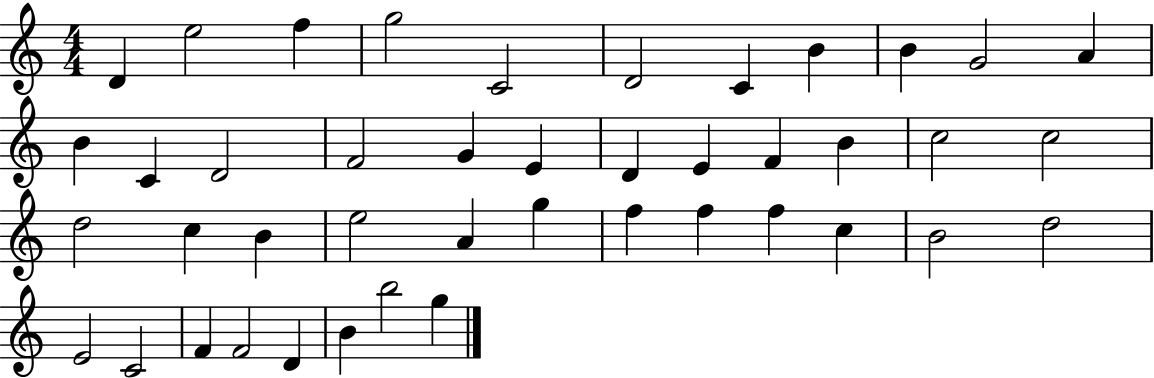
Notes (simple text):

D4/q E5/h F5/q G5/h C4/h D4/h C4/q B4/q B4/q G4/h A4/q B4/q C4/q D4/h F4/h G4/q E4/q D4/q E4/q F4/q B4/q C5/h C5/h D5/h C5/q B4/q E5/h A4/q G5/q F5/q F5/q F5/q C5/q B4/h D5/h E4/h C4/h F4/q F4/h D4/q B4/q B5/h G5/q